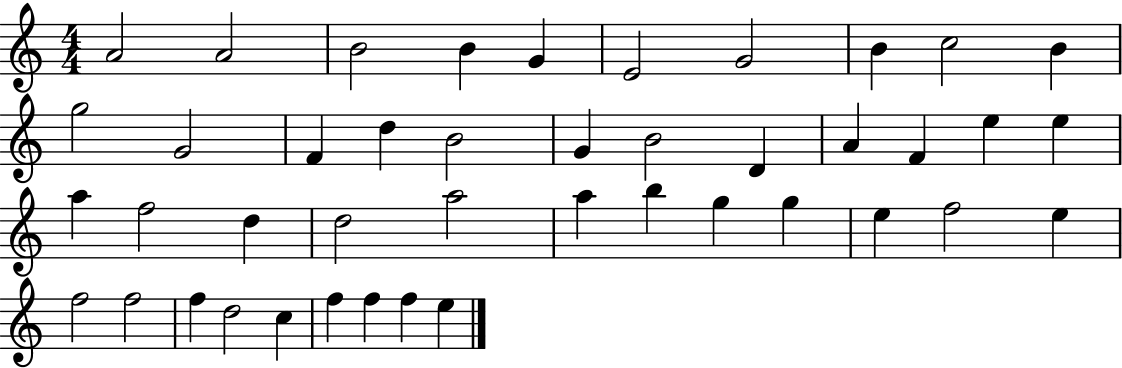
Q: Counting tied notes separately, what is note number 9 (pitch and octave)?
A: C5